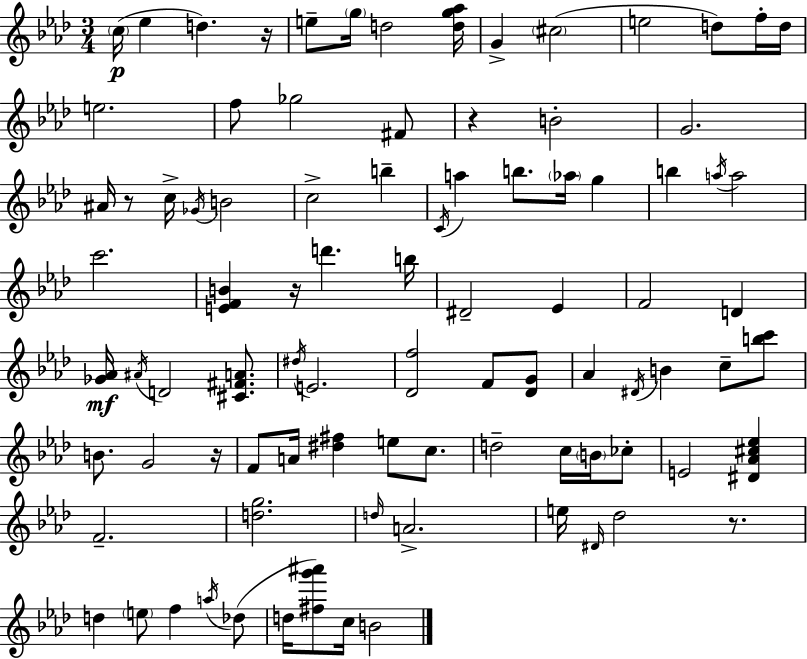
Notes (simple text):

C5/s Eb5/q D5/q. R/s E5/e G5/s D5/h [D5,G5,Ab5]/s G4/q C#5/h E5/h D5/e F5/s D5/s E5/h. F5/e Gb5/h F#4/e R/q B4/h G4/h. A#4/s R/e C5/s {Gb4/s} B4/h C5/h B5/q {C4/s} A5/q B5/e. Ab5/s G5/q B5/q {A5/s} A5/h C6/h. [E4,F4,B4]/q R/s D6/q. B5/s D#4/h Eb4/q F4/h D4/q [Gb4,Ab4]/s {A#4/s} D4/h [C#4,F#4,A4]/e. {D#5/s} E4/h. [Db4,F5]/h F4/e [Db4,G4]/e Ab4/q {D#4/s} B4/q C5/e [B5,C6]/e B4/e. G4/h R/s F4/e A4/s [D#5,F#5]/q E5/e C5/e. D5/h C5/s B4/s Cb5/e E4/h [D#4,Ab4,C#5,Eb5]/q F4/h. [D5,G5]/h. {D5/s} A4/h. E5/s {D#4/s} Db5/h R/e. D5/q E5/e F5/q {A5/s} Db5/e D5/s [F#5,G6,A#6]/e C5/s B4/h